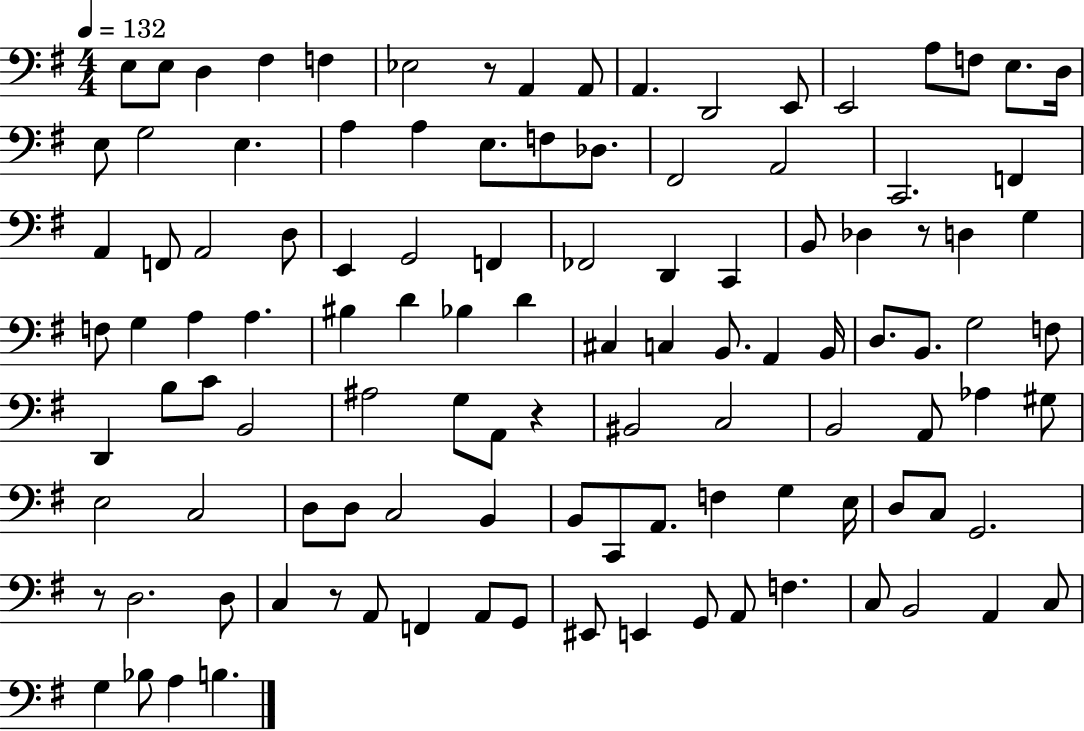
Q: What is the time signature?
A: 4/4